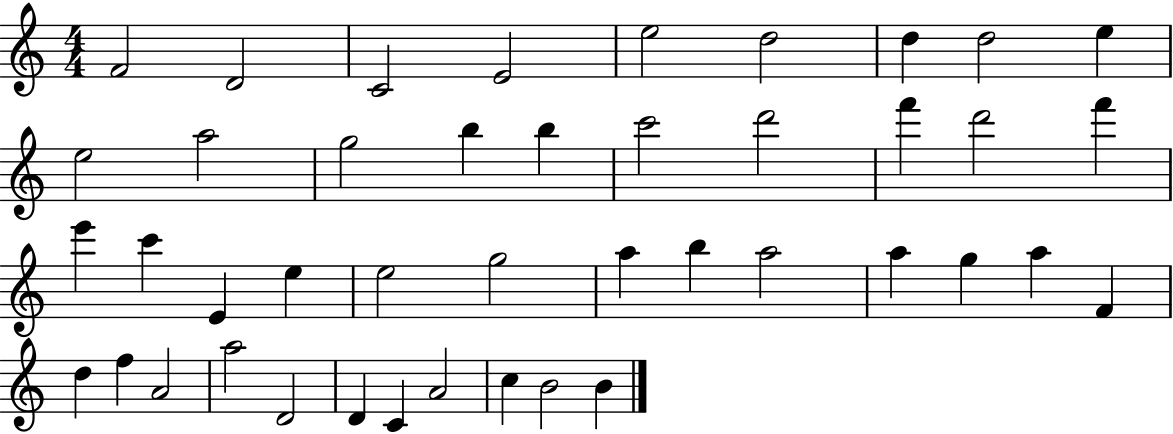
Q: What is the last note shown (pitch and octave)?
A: B4